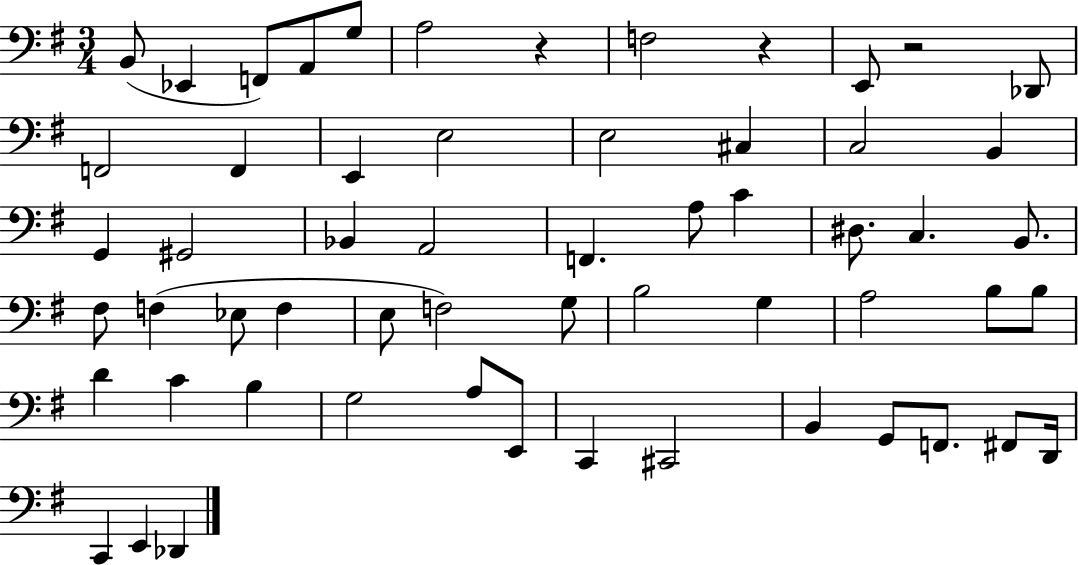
B2/e Eb2/q F2/e A2/e G3/e A3/h R/q F3/h R/q E2/e R/h Db2/e F2/h F2/q E2/q E3/h E3/h C#3/q C3/h B2/q G2/q G#2/h Bb2/q A2/h F2/q. A3/e C4/q D#3/e. C3/q. B2/e. F#3/e F3/q Eb3/e F3/q E3/e F3/h G3/e B3/h G3/q A3/h B3/e B3/e D4/q C4/q B3/q G3/h A3/e E2/e C2/q C#2/h B2/q G2/e F2/e. F#2/e D2/s C2/q E2/q Db2/q